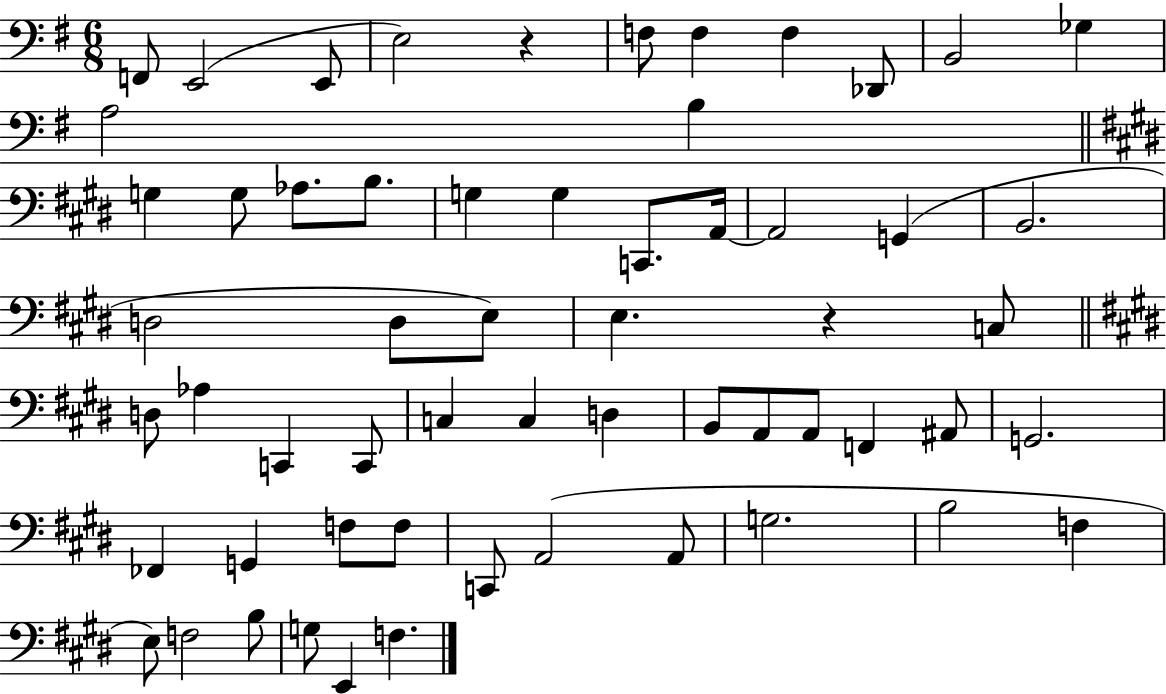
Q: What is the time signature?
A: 6/8